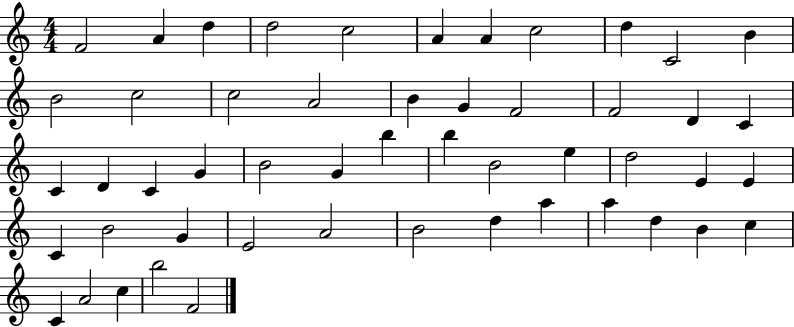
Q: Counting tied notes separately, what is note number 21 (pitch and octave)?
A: C4